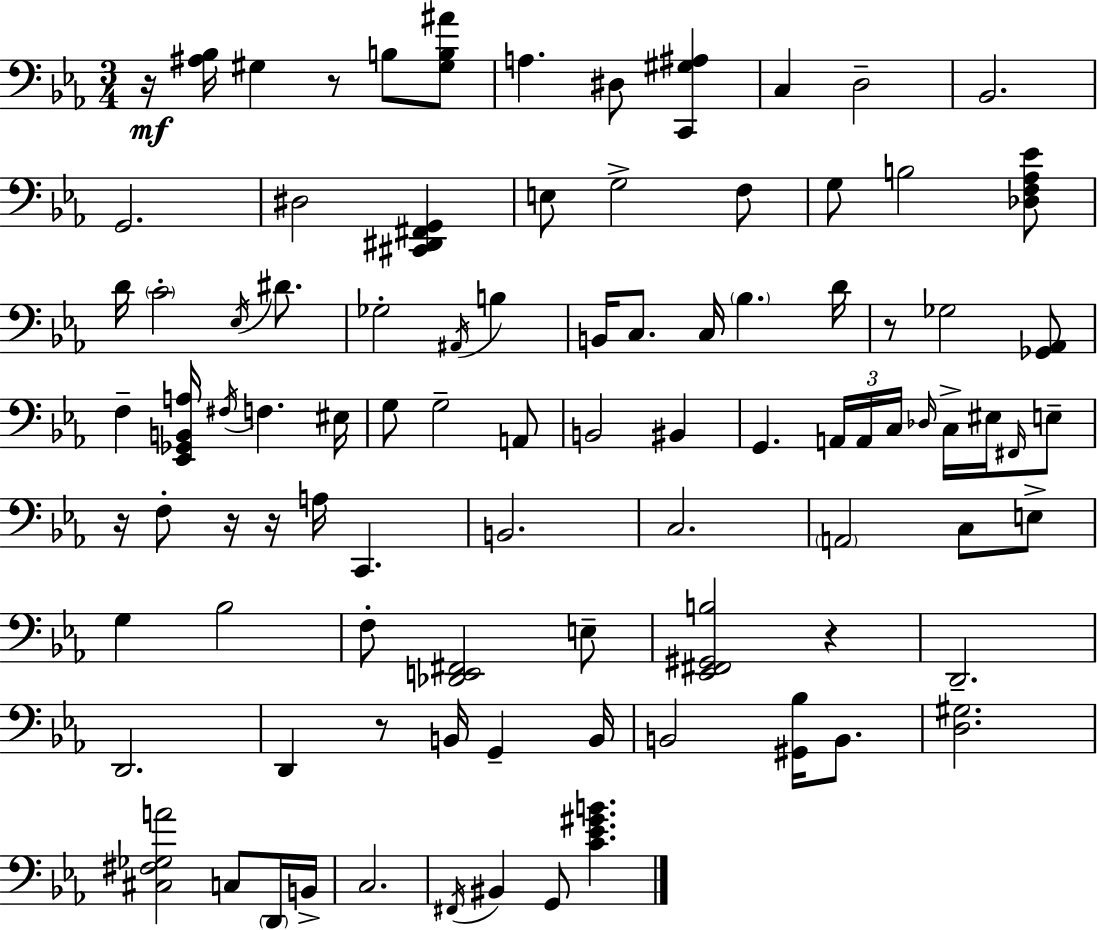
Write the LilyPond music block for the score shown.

{
  \clef bass
  \numericTimeSignature
  \time 3/4
  \key c \minor
  r16\mf <ais bes>16 gis4 r8 b8 <gis b ais'>8 | a4. dis8 <c, gis ais>4 | c4 d2-- | bes,2. | \break g,2. | dis2 <cis, dis, fis, g,>4 | e8 g2-> f8 | g8 b2 <des f aes ees'>8 | \break d'16 \parenthesize c'2-. \acciaccatura { ees16 } dis'8. | ges2-. \acciaccatura { ais,16 } b4 | b,16 c8. c16 \parenthesize bes4. d'16 | r8 ges2 <ges, aes,>8 | \break f4-- <ees, ges, b, a>16 \acciaccatura { fis16 } f4. eis16 | g8 g2-- a,8 | b,2 bis,4 | g,4. \tuplet 3/2 { a,16 a,16 c16 } \grace { des16 } c16-> eis16 \grace { fis,16 } e8-- | \break r16 f8-. r16 r16 a16 c,4. | b,2. | c2. | \parenthesize a,2 c8 e8-> | \break g4 bes2 | f8-. <des, e, fis,>2 e8-- | <ees, fis, gis, b>2 r4 | d,2.-- | \break d,2. | d,4 r8 b,16 g,4-- b,16 | b,2 <gis, bes>16 b,8. | <d gis>2. | \break <cis fis ges a'>2 c8 \parenthesize d,16 b,16-> | c2. | \acciaccatura { fis,16 } bis,4 g,8 <c' ees' gis' b'>4. | \bar "|."
}